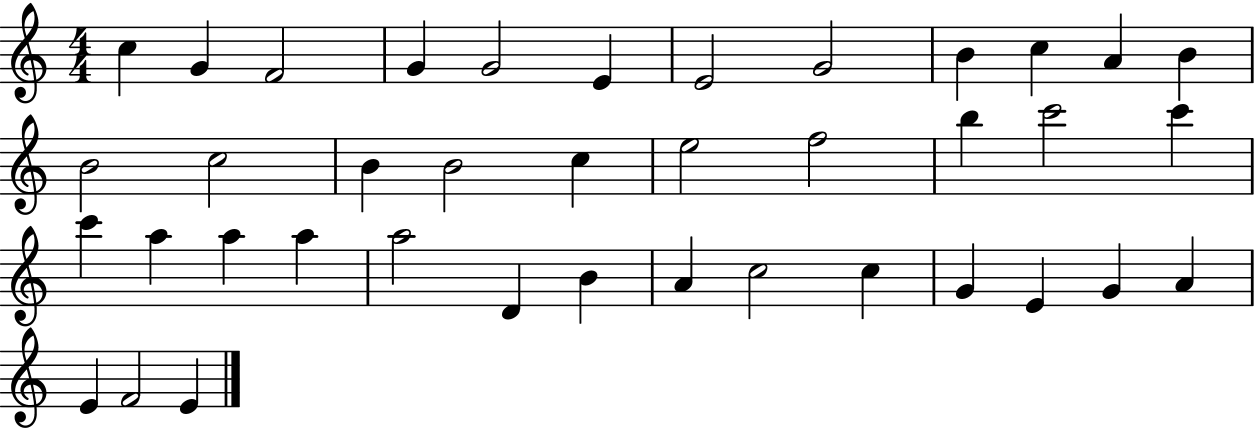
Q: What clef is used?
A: treble